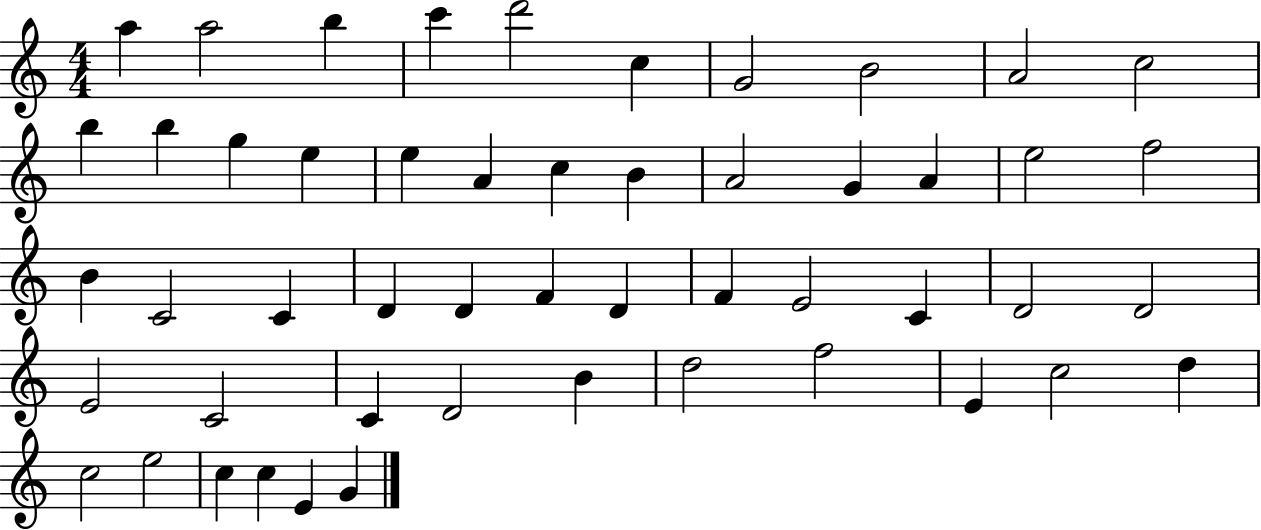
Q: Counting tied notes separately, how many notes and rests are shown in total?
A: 51